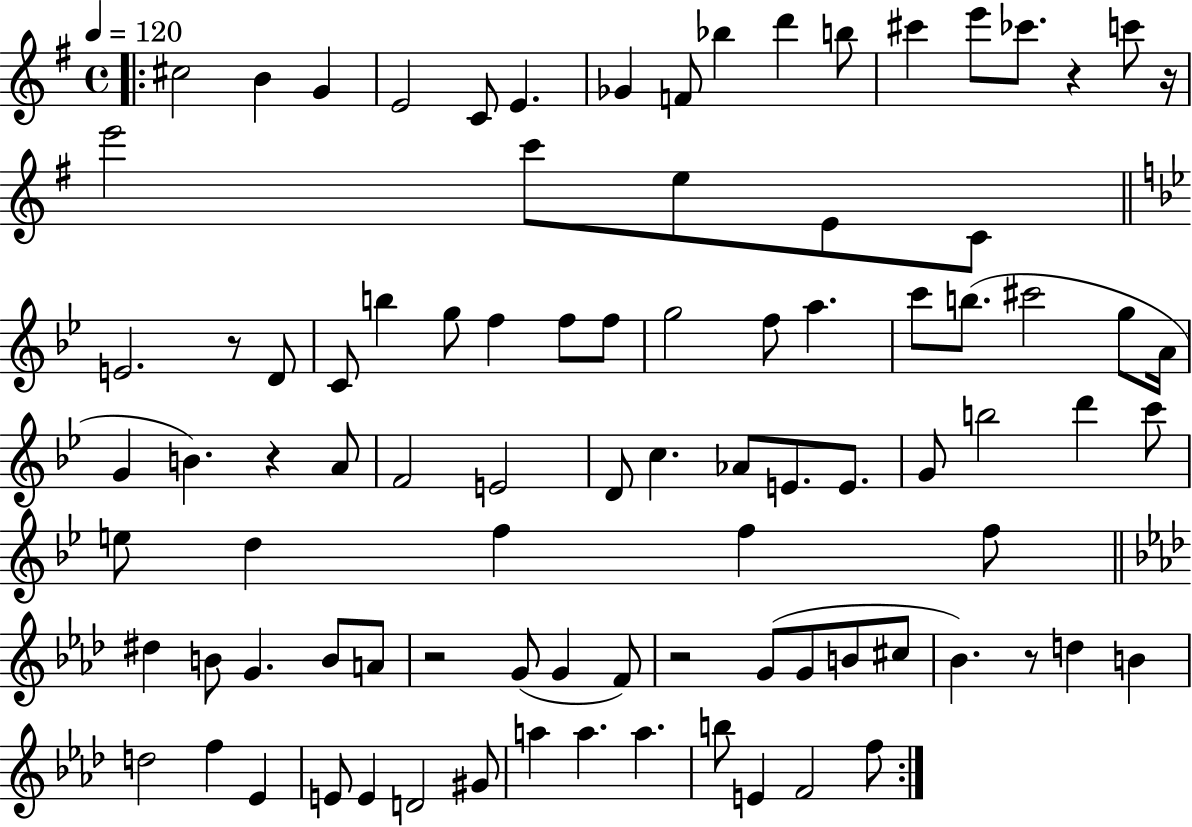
{
  \clef treble
  \time 4/4
  \defaultTimeSignature
  \key g \major
  \tempo 4 = 120
  \repeat volta 2 { \bar ".|:" cis''2 b'4 g'4 | e'2 c'8 e'4. | ges'4 f'8 bes''4 d'''4 b''8 | cis'''4 e'''8 ces'''8. r4 c'''8 r16 | \break e'''2 c'''8 e''8 e'8 c'8 | \bar "||" \break \key bes \major e'2. r8 d'8 | c'8 b''4 g''8 f''4 f''8 f''8 | g''2 f''8 a''4. | c'''8 b''8.( cis'''2 g''8 a'16 | \break g'4 b'4.) r4 a'8 | f'2 e'2 | d'8 c''4. aes'8 e'8. e'8. | g'8 b''2 d'''4 c'''8 | \break e''8 d''4 f''4 f''4 f''8 | \bar "||" \break \key f \minor dis''4 b'8 g'4. b'8 a'8 | r2 g'8( g'4 f'8) | r2 g'8( g'8 b'8 cis''8 | bes'4.) r8 d''4 b'4 | \break d''2 f''4 ees'4 | e'8 e'4 d'2 gis'8 | a''4 a''4. a''4. | b''8 e'4 f'2 f''8 | \break }
}